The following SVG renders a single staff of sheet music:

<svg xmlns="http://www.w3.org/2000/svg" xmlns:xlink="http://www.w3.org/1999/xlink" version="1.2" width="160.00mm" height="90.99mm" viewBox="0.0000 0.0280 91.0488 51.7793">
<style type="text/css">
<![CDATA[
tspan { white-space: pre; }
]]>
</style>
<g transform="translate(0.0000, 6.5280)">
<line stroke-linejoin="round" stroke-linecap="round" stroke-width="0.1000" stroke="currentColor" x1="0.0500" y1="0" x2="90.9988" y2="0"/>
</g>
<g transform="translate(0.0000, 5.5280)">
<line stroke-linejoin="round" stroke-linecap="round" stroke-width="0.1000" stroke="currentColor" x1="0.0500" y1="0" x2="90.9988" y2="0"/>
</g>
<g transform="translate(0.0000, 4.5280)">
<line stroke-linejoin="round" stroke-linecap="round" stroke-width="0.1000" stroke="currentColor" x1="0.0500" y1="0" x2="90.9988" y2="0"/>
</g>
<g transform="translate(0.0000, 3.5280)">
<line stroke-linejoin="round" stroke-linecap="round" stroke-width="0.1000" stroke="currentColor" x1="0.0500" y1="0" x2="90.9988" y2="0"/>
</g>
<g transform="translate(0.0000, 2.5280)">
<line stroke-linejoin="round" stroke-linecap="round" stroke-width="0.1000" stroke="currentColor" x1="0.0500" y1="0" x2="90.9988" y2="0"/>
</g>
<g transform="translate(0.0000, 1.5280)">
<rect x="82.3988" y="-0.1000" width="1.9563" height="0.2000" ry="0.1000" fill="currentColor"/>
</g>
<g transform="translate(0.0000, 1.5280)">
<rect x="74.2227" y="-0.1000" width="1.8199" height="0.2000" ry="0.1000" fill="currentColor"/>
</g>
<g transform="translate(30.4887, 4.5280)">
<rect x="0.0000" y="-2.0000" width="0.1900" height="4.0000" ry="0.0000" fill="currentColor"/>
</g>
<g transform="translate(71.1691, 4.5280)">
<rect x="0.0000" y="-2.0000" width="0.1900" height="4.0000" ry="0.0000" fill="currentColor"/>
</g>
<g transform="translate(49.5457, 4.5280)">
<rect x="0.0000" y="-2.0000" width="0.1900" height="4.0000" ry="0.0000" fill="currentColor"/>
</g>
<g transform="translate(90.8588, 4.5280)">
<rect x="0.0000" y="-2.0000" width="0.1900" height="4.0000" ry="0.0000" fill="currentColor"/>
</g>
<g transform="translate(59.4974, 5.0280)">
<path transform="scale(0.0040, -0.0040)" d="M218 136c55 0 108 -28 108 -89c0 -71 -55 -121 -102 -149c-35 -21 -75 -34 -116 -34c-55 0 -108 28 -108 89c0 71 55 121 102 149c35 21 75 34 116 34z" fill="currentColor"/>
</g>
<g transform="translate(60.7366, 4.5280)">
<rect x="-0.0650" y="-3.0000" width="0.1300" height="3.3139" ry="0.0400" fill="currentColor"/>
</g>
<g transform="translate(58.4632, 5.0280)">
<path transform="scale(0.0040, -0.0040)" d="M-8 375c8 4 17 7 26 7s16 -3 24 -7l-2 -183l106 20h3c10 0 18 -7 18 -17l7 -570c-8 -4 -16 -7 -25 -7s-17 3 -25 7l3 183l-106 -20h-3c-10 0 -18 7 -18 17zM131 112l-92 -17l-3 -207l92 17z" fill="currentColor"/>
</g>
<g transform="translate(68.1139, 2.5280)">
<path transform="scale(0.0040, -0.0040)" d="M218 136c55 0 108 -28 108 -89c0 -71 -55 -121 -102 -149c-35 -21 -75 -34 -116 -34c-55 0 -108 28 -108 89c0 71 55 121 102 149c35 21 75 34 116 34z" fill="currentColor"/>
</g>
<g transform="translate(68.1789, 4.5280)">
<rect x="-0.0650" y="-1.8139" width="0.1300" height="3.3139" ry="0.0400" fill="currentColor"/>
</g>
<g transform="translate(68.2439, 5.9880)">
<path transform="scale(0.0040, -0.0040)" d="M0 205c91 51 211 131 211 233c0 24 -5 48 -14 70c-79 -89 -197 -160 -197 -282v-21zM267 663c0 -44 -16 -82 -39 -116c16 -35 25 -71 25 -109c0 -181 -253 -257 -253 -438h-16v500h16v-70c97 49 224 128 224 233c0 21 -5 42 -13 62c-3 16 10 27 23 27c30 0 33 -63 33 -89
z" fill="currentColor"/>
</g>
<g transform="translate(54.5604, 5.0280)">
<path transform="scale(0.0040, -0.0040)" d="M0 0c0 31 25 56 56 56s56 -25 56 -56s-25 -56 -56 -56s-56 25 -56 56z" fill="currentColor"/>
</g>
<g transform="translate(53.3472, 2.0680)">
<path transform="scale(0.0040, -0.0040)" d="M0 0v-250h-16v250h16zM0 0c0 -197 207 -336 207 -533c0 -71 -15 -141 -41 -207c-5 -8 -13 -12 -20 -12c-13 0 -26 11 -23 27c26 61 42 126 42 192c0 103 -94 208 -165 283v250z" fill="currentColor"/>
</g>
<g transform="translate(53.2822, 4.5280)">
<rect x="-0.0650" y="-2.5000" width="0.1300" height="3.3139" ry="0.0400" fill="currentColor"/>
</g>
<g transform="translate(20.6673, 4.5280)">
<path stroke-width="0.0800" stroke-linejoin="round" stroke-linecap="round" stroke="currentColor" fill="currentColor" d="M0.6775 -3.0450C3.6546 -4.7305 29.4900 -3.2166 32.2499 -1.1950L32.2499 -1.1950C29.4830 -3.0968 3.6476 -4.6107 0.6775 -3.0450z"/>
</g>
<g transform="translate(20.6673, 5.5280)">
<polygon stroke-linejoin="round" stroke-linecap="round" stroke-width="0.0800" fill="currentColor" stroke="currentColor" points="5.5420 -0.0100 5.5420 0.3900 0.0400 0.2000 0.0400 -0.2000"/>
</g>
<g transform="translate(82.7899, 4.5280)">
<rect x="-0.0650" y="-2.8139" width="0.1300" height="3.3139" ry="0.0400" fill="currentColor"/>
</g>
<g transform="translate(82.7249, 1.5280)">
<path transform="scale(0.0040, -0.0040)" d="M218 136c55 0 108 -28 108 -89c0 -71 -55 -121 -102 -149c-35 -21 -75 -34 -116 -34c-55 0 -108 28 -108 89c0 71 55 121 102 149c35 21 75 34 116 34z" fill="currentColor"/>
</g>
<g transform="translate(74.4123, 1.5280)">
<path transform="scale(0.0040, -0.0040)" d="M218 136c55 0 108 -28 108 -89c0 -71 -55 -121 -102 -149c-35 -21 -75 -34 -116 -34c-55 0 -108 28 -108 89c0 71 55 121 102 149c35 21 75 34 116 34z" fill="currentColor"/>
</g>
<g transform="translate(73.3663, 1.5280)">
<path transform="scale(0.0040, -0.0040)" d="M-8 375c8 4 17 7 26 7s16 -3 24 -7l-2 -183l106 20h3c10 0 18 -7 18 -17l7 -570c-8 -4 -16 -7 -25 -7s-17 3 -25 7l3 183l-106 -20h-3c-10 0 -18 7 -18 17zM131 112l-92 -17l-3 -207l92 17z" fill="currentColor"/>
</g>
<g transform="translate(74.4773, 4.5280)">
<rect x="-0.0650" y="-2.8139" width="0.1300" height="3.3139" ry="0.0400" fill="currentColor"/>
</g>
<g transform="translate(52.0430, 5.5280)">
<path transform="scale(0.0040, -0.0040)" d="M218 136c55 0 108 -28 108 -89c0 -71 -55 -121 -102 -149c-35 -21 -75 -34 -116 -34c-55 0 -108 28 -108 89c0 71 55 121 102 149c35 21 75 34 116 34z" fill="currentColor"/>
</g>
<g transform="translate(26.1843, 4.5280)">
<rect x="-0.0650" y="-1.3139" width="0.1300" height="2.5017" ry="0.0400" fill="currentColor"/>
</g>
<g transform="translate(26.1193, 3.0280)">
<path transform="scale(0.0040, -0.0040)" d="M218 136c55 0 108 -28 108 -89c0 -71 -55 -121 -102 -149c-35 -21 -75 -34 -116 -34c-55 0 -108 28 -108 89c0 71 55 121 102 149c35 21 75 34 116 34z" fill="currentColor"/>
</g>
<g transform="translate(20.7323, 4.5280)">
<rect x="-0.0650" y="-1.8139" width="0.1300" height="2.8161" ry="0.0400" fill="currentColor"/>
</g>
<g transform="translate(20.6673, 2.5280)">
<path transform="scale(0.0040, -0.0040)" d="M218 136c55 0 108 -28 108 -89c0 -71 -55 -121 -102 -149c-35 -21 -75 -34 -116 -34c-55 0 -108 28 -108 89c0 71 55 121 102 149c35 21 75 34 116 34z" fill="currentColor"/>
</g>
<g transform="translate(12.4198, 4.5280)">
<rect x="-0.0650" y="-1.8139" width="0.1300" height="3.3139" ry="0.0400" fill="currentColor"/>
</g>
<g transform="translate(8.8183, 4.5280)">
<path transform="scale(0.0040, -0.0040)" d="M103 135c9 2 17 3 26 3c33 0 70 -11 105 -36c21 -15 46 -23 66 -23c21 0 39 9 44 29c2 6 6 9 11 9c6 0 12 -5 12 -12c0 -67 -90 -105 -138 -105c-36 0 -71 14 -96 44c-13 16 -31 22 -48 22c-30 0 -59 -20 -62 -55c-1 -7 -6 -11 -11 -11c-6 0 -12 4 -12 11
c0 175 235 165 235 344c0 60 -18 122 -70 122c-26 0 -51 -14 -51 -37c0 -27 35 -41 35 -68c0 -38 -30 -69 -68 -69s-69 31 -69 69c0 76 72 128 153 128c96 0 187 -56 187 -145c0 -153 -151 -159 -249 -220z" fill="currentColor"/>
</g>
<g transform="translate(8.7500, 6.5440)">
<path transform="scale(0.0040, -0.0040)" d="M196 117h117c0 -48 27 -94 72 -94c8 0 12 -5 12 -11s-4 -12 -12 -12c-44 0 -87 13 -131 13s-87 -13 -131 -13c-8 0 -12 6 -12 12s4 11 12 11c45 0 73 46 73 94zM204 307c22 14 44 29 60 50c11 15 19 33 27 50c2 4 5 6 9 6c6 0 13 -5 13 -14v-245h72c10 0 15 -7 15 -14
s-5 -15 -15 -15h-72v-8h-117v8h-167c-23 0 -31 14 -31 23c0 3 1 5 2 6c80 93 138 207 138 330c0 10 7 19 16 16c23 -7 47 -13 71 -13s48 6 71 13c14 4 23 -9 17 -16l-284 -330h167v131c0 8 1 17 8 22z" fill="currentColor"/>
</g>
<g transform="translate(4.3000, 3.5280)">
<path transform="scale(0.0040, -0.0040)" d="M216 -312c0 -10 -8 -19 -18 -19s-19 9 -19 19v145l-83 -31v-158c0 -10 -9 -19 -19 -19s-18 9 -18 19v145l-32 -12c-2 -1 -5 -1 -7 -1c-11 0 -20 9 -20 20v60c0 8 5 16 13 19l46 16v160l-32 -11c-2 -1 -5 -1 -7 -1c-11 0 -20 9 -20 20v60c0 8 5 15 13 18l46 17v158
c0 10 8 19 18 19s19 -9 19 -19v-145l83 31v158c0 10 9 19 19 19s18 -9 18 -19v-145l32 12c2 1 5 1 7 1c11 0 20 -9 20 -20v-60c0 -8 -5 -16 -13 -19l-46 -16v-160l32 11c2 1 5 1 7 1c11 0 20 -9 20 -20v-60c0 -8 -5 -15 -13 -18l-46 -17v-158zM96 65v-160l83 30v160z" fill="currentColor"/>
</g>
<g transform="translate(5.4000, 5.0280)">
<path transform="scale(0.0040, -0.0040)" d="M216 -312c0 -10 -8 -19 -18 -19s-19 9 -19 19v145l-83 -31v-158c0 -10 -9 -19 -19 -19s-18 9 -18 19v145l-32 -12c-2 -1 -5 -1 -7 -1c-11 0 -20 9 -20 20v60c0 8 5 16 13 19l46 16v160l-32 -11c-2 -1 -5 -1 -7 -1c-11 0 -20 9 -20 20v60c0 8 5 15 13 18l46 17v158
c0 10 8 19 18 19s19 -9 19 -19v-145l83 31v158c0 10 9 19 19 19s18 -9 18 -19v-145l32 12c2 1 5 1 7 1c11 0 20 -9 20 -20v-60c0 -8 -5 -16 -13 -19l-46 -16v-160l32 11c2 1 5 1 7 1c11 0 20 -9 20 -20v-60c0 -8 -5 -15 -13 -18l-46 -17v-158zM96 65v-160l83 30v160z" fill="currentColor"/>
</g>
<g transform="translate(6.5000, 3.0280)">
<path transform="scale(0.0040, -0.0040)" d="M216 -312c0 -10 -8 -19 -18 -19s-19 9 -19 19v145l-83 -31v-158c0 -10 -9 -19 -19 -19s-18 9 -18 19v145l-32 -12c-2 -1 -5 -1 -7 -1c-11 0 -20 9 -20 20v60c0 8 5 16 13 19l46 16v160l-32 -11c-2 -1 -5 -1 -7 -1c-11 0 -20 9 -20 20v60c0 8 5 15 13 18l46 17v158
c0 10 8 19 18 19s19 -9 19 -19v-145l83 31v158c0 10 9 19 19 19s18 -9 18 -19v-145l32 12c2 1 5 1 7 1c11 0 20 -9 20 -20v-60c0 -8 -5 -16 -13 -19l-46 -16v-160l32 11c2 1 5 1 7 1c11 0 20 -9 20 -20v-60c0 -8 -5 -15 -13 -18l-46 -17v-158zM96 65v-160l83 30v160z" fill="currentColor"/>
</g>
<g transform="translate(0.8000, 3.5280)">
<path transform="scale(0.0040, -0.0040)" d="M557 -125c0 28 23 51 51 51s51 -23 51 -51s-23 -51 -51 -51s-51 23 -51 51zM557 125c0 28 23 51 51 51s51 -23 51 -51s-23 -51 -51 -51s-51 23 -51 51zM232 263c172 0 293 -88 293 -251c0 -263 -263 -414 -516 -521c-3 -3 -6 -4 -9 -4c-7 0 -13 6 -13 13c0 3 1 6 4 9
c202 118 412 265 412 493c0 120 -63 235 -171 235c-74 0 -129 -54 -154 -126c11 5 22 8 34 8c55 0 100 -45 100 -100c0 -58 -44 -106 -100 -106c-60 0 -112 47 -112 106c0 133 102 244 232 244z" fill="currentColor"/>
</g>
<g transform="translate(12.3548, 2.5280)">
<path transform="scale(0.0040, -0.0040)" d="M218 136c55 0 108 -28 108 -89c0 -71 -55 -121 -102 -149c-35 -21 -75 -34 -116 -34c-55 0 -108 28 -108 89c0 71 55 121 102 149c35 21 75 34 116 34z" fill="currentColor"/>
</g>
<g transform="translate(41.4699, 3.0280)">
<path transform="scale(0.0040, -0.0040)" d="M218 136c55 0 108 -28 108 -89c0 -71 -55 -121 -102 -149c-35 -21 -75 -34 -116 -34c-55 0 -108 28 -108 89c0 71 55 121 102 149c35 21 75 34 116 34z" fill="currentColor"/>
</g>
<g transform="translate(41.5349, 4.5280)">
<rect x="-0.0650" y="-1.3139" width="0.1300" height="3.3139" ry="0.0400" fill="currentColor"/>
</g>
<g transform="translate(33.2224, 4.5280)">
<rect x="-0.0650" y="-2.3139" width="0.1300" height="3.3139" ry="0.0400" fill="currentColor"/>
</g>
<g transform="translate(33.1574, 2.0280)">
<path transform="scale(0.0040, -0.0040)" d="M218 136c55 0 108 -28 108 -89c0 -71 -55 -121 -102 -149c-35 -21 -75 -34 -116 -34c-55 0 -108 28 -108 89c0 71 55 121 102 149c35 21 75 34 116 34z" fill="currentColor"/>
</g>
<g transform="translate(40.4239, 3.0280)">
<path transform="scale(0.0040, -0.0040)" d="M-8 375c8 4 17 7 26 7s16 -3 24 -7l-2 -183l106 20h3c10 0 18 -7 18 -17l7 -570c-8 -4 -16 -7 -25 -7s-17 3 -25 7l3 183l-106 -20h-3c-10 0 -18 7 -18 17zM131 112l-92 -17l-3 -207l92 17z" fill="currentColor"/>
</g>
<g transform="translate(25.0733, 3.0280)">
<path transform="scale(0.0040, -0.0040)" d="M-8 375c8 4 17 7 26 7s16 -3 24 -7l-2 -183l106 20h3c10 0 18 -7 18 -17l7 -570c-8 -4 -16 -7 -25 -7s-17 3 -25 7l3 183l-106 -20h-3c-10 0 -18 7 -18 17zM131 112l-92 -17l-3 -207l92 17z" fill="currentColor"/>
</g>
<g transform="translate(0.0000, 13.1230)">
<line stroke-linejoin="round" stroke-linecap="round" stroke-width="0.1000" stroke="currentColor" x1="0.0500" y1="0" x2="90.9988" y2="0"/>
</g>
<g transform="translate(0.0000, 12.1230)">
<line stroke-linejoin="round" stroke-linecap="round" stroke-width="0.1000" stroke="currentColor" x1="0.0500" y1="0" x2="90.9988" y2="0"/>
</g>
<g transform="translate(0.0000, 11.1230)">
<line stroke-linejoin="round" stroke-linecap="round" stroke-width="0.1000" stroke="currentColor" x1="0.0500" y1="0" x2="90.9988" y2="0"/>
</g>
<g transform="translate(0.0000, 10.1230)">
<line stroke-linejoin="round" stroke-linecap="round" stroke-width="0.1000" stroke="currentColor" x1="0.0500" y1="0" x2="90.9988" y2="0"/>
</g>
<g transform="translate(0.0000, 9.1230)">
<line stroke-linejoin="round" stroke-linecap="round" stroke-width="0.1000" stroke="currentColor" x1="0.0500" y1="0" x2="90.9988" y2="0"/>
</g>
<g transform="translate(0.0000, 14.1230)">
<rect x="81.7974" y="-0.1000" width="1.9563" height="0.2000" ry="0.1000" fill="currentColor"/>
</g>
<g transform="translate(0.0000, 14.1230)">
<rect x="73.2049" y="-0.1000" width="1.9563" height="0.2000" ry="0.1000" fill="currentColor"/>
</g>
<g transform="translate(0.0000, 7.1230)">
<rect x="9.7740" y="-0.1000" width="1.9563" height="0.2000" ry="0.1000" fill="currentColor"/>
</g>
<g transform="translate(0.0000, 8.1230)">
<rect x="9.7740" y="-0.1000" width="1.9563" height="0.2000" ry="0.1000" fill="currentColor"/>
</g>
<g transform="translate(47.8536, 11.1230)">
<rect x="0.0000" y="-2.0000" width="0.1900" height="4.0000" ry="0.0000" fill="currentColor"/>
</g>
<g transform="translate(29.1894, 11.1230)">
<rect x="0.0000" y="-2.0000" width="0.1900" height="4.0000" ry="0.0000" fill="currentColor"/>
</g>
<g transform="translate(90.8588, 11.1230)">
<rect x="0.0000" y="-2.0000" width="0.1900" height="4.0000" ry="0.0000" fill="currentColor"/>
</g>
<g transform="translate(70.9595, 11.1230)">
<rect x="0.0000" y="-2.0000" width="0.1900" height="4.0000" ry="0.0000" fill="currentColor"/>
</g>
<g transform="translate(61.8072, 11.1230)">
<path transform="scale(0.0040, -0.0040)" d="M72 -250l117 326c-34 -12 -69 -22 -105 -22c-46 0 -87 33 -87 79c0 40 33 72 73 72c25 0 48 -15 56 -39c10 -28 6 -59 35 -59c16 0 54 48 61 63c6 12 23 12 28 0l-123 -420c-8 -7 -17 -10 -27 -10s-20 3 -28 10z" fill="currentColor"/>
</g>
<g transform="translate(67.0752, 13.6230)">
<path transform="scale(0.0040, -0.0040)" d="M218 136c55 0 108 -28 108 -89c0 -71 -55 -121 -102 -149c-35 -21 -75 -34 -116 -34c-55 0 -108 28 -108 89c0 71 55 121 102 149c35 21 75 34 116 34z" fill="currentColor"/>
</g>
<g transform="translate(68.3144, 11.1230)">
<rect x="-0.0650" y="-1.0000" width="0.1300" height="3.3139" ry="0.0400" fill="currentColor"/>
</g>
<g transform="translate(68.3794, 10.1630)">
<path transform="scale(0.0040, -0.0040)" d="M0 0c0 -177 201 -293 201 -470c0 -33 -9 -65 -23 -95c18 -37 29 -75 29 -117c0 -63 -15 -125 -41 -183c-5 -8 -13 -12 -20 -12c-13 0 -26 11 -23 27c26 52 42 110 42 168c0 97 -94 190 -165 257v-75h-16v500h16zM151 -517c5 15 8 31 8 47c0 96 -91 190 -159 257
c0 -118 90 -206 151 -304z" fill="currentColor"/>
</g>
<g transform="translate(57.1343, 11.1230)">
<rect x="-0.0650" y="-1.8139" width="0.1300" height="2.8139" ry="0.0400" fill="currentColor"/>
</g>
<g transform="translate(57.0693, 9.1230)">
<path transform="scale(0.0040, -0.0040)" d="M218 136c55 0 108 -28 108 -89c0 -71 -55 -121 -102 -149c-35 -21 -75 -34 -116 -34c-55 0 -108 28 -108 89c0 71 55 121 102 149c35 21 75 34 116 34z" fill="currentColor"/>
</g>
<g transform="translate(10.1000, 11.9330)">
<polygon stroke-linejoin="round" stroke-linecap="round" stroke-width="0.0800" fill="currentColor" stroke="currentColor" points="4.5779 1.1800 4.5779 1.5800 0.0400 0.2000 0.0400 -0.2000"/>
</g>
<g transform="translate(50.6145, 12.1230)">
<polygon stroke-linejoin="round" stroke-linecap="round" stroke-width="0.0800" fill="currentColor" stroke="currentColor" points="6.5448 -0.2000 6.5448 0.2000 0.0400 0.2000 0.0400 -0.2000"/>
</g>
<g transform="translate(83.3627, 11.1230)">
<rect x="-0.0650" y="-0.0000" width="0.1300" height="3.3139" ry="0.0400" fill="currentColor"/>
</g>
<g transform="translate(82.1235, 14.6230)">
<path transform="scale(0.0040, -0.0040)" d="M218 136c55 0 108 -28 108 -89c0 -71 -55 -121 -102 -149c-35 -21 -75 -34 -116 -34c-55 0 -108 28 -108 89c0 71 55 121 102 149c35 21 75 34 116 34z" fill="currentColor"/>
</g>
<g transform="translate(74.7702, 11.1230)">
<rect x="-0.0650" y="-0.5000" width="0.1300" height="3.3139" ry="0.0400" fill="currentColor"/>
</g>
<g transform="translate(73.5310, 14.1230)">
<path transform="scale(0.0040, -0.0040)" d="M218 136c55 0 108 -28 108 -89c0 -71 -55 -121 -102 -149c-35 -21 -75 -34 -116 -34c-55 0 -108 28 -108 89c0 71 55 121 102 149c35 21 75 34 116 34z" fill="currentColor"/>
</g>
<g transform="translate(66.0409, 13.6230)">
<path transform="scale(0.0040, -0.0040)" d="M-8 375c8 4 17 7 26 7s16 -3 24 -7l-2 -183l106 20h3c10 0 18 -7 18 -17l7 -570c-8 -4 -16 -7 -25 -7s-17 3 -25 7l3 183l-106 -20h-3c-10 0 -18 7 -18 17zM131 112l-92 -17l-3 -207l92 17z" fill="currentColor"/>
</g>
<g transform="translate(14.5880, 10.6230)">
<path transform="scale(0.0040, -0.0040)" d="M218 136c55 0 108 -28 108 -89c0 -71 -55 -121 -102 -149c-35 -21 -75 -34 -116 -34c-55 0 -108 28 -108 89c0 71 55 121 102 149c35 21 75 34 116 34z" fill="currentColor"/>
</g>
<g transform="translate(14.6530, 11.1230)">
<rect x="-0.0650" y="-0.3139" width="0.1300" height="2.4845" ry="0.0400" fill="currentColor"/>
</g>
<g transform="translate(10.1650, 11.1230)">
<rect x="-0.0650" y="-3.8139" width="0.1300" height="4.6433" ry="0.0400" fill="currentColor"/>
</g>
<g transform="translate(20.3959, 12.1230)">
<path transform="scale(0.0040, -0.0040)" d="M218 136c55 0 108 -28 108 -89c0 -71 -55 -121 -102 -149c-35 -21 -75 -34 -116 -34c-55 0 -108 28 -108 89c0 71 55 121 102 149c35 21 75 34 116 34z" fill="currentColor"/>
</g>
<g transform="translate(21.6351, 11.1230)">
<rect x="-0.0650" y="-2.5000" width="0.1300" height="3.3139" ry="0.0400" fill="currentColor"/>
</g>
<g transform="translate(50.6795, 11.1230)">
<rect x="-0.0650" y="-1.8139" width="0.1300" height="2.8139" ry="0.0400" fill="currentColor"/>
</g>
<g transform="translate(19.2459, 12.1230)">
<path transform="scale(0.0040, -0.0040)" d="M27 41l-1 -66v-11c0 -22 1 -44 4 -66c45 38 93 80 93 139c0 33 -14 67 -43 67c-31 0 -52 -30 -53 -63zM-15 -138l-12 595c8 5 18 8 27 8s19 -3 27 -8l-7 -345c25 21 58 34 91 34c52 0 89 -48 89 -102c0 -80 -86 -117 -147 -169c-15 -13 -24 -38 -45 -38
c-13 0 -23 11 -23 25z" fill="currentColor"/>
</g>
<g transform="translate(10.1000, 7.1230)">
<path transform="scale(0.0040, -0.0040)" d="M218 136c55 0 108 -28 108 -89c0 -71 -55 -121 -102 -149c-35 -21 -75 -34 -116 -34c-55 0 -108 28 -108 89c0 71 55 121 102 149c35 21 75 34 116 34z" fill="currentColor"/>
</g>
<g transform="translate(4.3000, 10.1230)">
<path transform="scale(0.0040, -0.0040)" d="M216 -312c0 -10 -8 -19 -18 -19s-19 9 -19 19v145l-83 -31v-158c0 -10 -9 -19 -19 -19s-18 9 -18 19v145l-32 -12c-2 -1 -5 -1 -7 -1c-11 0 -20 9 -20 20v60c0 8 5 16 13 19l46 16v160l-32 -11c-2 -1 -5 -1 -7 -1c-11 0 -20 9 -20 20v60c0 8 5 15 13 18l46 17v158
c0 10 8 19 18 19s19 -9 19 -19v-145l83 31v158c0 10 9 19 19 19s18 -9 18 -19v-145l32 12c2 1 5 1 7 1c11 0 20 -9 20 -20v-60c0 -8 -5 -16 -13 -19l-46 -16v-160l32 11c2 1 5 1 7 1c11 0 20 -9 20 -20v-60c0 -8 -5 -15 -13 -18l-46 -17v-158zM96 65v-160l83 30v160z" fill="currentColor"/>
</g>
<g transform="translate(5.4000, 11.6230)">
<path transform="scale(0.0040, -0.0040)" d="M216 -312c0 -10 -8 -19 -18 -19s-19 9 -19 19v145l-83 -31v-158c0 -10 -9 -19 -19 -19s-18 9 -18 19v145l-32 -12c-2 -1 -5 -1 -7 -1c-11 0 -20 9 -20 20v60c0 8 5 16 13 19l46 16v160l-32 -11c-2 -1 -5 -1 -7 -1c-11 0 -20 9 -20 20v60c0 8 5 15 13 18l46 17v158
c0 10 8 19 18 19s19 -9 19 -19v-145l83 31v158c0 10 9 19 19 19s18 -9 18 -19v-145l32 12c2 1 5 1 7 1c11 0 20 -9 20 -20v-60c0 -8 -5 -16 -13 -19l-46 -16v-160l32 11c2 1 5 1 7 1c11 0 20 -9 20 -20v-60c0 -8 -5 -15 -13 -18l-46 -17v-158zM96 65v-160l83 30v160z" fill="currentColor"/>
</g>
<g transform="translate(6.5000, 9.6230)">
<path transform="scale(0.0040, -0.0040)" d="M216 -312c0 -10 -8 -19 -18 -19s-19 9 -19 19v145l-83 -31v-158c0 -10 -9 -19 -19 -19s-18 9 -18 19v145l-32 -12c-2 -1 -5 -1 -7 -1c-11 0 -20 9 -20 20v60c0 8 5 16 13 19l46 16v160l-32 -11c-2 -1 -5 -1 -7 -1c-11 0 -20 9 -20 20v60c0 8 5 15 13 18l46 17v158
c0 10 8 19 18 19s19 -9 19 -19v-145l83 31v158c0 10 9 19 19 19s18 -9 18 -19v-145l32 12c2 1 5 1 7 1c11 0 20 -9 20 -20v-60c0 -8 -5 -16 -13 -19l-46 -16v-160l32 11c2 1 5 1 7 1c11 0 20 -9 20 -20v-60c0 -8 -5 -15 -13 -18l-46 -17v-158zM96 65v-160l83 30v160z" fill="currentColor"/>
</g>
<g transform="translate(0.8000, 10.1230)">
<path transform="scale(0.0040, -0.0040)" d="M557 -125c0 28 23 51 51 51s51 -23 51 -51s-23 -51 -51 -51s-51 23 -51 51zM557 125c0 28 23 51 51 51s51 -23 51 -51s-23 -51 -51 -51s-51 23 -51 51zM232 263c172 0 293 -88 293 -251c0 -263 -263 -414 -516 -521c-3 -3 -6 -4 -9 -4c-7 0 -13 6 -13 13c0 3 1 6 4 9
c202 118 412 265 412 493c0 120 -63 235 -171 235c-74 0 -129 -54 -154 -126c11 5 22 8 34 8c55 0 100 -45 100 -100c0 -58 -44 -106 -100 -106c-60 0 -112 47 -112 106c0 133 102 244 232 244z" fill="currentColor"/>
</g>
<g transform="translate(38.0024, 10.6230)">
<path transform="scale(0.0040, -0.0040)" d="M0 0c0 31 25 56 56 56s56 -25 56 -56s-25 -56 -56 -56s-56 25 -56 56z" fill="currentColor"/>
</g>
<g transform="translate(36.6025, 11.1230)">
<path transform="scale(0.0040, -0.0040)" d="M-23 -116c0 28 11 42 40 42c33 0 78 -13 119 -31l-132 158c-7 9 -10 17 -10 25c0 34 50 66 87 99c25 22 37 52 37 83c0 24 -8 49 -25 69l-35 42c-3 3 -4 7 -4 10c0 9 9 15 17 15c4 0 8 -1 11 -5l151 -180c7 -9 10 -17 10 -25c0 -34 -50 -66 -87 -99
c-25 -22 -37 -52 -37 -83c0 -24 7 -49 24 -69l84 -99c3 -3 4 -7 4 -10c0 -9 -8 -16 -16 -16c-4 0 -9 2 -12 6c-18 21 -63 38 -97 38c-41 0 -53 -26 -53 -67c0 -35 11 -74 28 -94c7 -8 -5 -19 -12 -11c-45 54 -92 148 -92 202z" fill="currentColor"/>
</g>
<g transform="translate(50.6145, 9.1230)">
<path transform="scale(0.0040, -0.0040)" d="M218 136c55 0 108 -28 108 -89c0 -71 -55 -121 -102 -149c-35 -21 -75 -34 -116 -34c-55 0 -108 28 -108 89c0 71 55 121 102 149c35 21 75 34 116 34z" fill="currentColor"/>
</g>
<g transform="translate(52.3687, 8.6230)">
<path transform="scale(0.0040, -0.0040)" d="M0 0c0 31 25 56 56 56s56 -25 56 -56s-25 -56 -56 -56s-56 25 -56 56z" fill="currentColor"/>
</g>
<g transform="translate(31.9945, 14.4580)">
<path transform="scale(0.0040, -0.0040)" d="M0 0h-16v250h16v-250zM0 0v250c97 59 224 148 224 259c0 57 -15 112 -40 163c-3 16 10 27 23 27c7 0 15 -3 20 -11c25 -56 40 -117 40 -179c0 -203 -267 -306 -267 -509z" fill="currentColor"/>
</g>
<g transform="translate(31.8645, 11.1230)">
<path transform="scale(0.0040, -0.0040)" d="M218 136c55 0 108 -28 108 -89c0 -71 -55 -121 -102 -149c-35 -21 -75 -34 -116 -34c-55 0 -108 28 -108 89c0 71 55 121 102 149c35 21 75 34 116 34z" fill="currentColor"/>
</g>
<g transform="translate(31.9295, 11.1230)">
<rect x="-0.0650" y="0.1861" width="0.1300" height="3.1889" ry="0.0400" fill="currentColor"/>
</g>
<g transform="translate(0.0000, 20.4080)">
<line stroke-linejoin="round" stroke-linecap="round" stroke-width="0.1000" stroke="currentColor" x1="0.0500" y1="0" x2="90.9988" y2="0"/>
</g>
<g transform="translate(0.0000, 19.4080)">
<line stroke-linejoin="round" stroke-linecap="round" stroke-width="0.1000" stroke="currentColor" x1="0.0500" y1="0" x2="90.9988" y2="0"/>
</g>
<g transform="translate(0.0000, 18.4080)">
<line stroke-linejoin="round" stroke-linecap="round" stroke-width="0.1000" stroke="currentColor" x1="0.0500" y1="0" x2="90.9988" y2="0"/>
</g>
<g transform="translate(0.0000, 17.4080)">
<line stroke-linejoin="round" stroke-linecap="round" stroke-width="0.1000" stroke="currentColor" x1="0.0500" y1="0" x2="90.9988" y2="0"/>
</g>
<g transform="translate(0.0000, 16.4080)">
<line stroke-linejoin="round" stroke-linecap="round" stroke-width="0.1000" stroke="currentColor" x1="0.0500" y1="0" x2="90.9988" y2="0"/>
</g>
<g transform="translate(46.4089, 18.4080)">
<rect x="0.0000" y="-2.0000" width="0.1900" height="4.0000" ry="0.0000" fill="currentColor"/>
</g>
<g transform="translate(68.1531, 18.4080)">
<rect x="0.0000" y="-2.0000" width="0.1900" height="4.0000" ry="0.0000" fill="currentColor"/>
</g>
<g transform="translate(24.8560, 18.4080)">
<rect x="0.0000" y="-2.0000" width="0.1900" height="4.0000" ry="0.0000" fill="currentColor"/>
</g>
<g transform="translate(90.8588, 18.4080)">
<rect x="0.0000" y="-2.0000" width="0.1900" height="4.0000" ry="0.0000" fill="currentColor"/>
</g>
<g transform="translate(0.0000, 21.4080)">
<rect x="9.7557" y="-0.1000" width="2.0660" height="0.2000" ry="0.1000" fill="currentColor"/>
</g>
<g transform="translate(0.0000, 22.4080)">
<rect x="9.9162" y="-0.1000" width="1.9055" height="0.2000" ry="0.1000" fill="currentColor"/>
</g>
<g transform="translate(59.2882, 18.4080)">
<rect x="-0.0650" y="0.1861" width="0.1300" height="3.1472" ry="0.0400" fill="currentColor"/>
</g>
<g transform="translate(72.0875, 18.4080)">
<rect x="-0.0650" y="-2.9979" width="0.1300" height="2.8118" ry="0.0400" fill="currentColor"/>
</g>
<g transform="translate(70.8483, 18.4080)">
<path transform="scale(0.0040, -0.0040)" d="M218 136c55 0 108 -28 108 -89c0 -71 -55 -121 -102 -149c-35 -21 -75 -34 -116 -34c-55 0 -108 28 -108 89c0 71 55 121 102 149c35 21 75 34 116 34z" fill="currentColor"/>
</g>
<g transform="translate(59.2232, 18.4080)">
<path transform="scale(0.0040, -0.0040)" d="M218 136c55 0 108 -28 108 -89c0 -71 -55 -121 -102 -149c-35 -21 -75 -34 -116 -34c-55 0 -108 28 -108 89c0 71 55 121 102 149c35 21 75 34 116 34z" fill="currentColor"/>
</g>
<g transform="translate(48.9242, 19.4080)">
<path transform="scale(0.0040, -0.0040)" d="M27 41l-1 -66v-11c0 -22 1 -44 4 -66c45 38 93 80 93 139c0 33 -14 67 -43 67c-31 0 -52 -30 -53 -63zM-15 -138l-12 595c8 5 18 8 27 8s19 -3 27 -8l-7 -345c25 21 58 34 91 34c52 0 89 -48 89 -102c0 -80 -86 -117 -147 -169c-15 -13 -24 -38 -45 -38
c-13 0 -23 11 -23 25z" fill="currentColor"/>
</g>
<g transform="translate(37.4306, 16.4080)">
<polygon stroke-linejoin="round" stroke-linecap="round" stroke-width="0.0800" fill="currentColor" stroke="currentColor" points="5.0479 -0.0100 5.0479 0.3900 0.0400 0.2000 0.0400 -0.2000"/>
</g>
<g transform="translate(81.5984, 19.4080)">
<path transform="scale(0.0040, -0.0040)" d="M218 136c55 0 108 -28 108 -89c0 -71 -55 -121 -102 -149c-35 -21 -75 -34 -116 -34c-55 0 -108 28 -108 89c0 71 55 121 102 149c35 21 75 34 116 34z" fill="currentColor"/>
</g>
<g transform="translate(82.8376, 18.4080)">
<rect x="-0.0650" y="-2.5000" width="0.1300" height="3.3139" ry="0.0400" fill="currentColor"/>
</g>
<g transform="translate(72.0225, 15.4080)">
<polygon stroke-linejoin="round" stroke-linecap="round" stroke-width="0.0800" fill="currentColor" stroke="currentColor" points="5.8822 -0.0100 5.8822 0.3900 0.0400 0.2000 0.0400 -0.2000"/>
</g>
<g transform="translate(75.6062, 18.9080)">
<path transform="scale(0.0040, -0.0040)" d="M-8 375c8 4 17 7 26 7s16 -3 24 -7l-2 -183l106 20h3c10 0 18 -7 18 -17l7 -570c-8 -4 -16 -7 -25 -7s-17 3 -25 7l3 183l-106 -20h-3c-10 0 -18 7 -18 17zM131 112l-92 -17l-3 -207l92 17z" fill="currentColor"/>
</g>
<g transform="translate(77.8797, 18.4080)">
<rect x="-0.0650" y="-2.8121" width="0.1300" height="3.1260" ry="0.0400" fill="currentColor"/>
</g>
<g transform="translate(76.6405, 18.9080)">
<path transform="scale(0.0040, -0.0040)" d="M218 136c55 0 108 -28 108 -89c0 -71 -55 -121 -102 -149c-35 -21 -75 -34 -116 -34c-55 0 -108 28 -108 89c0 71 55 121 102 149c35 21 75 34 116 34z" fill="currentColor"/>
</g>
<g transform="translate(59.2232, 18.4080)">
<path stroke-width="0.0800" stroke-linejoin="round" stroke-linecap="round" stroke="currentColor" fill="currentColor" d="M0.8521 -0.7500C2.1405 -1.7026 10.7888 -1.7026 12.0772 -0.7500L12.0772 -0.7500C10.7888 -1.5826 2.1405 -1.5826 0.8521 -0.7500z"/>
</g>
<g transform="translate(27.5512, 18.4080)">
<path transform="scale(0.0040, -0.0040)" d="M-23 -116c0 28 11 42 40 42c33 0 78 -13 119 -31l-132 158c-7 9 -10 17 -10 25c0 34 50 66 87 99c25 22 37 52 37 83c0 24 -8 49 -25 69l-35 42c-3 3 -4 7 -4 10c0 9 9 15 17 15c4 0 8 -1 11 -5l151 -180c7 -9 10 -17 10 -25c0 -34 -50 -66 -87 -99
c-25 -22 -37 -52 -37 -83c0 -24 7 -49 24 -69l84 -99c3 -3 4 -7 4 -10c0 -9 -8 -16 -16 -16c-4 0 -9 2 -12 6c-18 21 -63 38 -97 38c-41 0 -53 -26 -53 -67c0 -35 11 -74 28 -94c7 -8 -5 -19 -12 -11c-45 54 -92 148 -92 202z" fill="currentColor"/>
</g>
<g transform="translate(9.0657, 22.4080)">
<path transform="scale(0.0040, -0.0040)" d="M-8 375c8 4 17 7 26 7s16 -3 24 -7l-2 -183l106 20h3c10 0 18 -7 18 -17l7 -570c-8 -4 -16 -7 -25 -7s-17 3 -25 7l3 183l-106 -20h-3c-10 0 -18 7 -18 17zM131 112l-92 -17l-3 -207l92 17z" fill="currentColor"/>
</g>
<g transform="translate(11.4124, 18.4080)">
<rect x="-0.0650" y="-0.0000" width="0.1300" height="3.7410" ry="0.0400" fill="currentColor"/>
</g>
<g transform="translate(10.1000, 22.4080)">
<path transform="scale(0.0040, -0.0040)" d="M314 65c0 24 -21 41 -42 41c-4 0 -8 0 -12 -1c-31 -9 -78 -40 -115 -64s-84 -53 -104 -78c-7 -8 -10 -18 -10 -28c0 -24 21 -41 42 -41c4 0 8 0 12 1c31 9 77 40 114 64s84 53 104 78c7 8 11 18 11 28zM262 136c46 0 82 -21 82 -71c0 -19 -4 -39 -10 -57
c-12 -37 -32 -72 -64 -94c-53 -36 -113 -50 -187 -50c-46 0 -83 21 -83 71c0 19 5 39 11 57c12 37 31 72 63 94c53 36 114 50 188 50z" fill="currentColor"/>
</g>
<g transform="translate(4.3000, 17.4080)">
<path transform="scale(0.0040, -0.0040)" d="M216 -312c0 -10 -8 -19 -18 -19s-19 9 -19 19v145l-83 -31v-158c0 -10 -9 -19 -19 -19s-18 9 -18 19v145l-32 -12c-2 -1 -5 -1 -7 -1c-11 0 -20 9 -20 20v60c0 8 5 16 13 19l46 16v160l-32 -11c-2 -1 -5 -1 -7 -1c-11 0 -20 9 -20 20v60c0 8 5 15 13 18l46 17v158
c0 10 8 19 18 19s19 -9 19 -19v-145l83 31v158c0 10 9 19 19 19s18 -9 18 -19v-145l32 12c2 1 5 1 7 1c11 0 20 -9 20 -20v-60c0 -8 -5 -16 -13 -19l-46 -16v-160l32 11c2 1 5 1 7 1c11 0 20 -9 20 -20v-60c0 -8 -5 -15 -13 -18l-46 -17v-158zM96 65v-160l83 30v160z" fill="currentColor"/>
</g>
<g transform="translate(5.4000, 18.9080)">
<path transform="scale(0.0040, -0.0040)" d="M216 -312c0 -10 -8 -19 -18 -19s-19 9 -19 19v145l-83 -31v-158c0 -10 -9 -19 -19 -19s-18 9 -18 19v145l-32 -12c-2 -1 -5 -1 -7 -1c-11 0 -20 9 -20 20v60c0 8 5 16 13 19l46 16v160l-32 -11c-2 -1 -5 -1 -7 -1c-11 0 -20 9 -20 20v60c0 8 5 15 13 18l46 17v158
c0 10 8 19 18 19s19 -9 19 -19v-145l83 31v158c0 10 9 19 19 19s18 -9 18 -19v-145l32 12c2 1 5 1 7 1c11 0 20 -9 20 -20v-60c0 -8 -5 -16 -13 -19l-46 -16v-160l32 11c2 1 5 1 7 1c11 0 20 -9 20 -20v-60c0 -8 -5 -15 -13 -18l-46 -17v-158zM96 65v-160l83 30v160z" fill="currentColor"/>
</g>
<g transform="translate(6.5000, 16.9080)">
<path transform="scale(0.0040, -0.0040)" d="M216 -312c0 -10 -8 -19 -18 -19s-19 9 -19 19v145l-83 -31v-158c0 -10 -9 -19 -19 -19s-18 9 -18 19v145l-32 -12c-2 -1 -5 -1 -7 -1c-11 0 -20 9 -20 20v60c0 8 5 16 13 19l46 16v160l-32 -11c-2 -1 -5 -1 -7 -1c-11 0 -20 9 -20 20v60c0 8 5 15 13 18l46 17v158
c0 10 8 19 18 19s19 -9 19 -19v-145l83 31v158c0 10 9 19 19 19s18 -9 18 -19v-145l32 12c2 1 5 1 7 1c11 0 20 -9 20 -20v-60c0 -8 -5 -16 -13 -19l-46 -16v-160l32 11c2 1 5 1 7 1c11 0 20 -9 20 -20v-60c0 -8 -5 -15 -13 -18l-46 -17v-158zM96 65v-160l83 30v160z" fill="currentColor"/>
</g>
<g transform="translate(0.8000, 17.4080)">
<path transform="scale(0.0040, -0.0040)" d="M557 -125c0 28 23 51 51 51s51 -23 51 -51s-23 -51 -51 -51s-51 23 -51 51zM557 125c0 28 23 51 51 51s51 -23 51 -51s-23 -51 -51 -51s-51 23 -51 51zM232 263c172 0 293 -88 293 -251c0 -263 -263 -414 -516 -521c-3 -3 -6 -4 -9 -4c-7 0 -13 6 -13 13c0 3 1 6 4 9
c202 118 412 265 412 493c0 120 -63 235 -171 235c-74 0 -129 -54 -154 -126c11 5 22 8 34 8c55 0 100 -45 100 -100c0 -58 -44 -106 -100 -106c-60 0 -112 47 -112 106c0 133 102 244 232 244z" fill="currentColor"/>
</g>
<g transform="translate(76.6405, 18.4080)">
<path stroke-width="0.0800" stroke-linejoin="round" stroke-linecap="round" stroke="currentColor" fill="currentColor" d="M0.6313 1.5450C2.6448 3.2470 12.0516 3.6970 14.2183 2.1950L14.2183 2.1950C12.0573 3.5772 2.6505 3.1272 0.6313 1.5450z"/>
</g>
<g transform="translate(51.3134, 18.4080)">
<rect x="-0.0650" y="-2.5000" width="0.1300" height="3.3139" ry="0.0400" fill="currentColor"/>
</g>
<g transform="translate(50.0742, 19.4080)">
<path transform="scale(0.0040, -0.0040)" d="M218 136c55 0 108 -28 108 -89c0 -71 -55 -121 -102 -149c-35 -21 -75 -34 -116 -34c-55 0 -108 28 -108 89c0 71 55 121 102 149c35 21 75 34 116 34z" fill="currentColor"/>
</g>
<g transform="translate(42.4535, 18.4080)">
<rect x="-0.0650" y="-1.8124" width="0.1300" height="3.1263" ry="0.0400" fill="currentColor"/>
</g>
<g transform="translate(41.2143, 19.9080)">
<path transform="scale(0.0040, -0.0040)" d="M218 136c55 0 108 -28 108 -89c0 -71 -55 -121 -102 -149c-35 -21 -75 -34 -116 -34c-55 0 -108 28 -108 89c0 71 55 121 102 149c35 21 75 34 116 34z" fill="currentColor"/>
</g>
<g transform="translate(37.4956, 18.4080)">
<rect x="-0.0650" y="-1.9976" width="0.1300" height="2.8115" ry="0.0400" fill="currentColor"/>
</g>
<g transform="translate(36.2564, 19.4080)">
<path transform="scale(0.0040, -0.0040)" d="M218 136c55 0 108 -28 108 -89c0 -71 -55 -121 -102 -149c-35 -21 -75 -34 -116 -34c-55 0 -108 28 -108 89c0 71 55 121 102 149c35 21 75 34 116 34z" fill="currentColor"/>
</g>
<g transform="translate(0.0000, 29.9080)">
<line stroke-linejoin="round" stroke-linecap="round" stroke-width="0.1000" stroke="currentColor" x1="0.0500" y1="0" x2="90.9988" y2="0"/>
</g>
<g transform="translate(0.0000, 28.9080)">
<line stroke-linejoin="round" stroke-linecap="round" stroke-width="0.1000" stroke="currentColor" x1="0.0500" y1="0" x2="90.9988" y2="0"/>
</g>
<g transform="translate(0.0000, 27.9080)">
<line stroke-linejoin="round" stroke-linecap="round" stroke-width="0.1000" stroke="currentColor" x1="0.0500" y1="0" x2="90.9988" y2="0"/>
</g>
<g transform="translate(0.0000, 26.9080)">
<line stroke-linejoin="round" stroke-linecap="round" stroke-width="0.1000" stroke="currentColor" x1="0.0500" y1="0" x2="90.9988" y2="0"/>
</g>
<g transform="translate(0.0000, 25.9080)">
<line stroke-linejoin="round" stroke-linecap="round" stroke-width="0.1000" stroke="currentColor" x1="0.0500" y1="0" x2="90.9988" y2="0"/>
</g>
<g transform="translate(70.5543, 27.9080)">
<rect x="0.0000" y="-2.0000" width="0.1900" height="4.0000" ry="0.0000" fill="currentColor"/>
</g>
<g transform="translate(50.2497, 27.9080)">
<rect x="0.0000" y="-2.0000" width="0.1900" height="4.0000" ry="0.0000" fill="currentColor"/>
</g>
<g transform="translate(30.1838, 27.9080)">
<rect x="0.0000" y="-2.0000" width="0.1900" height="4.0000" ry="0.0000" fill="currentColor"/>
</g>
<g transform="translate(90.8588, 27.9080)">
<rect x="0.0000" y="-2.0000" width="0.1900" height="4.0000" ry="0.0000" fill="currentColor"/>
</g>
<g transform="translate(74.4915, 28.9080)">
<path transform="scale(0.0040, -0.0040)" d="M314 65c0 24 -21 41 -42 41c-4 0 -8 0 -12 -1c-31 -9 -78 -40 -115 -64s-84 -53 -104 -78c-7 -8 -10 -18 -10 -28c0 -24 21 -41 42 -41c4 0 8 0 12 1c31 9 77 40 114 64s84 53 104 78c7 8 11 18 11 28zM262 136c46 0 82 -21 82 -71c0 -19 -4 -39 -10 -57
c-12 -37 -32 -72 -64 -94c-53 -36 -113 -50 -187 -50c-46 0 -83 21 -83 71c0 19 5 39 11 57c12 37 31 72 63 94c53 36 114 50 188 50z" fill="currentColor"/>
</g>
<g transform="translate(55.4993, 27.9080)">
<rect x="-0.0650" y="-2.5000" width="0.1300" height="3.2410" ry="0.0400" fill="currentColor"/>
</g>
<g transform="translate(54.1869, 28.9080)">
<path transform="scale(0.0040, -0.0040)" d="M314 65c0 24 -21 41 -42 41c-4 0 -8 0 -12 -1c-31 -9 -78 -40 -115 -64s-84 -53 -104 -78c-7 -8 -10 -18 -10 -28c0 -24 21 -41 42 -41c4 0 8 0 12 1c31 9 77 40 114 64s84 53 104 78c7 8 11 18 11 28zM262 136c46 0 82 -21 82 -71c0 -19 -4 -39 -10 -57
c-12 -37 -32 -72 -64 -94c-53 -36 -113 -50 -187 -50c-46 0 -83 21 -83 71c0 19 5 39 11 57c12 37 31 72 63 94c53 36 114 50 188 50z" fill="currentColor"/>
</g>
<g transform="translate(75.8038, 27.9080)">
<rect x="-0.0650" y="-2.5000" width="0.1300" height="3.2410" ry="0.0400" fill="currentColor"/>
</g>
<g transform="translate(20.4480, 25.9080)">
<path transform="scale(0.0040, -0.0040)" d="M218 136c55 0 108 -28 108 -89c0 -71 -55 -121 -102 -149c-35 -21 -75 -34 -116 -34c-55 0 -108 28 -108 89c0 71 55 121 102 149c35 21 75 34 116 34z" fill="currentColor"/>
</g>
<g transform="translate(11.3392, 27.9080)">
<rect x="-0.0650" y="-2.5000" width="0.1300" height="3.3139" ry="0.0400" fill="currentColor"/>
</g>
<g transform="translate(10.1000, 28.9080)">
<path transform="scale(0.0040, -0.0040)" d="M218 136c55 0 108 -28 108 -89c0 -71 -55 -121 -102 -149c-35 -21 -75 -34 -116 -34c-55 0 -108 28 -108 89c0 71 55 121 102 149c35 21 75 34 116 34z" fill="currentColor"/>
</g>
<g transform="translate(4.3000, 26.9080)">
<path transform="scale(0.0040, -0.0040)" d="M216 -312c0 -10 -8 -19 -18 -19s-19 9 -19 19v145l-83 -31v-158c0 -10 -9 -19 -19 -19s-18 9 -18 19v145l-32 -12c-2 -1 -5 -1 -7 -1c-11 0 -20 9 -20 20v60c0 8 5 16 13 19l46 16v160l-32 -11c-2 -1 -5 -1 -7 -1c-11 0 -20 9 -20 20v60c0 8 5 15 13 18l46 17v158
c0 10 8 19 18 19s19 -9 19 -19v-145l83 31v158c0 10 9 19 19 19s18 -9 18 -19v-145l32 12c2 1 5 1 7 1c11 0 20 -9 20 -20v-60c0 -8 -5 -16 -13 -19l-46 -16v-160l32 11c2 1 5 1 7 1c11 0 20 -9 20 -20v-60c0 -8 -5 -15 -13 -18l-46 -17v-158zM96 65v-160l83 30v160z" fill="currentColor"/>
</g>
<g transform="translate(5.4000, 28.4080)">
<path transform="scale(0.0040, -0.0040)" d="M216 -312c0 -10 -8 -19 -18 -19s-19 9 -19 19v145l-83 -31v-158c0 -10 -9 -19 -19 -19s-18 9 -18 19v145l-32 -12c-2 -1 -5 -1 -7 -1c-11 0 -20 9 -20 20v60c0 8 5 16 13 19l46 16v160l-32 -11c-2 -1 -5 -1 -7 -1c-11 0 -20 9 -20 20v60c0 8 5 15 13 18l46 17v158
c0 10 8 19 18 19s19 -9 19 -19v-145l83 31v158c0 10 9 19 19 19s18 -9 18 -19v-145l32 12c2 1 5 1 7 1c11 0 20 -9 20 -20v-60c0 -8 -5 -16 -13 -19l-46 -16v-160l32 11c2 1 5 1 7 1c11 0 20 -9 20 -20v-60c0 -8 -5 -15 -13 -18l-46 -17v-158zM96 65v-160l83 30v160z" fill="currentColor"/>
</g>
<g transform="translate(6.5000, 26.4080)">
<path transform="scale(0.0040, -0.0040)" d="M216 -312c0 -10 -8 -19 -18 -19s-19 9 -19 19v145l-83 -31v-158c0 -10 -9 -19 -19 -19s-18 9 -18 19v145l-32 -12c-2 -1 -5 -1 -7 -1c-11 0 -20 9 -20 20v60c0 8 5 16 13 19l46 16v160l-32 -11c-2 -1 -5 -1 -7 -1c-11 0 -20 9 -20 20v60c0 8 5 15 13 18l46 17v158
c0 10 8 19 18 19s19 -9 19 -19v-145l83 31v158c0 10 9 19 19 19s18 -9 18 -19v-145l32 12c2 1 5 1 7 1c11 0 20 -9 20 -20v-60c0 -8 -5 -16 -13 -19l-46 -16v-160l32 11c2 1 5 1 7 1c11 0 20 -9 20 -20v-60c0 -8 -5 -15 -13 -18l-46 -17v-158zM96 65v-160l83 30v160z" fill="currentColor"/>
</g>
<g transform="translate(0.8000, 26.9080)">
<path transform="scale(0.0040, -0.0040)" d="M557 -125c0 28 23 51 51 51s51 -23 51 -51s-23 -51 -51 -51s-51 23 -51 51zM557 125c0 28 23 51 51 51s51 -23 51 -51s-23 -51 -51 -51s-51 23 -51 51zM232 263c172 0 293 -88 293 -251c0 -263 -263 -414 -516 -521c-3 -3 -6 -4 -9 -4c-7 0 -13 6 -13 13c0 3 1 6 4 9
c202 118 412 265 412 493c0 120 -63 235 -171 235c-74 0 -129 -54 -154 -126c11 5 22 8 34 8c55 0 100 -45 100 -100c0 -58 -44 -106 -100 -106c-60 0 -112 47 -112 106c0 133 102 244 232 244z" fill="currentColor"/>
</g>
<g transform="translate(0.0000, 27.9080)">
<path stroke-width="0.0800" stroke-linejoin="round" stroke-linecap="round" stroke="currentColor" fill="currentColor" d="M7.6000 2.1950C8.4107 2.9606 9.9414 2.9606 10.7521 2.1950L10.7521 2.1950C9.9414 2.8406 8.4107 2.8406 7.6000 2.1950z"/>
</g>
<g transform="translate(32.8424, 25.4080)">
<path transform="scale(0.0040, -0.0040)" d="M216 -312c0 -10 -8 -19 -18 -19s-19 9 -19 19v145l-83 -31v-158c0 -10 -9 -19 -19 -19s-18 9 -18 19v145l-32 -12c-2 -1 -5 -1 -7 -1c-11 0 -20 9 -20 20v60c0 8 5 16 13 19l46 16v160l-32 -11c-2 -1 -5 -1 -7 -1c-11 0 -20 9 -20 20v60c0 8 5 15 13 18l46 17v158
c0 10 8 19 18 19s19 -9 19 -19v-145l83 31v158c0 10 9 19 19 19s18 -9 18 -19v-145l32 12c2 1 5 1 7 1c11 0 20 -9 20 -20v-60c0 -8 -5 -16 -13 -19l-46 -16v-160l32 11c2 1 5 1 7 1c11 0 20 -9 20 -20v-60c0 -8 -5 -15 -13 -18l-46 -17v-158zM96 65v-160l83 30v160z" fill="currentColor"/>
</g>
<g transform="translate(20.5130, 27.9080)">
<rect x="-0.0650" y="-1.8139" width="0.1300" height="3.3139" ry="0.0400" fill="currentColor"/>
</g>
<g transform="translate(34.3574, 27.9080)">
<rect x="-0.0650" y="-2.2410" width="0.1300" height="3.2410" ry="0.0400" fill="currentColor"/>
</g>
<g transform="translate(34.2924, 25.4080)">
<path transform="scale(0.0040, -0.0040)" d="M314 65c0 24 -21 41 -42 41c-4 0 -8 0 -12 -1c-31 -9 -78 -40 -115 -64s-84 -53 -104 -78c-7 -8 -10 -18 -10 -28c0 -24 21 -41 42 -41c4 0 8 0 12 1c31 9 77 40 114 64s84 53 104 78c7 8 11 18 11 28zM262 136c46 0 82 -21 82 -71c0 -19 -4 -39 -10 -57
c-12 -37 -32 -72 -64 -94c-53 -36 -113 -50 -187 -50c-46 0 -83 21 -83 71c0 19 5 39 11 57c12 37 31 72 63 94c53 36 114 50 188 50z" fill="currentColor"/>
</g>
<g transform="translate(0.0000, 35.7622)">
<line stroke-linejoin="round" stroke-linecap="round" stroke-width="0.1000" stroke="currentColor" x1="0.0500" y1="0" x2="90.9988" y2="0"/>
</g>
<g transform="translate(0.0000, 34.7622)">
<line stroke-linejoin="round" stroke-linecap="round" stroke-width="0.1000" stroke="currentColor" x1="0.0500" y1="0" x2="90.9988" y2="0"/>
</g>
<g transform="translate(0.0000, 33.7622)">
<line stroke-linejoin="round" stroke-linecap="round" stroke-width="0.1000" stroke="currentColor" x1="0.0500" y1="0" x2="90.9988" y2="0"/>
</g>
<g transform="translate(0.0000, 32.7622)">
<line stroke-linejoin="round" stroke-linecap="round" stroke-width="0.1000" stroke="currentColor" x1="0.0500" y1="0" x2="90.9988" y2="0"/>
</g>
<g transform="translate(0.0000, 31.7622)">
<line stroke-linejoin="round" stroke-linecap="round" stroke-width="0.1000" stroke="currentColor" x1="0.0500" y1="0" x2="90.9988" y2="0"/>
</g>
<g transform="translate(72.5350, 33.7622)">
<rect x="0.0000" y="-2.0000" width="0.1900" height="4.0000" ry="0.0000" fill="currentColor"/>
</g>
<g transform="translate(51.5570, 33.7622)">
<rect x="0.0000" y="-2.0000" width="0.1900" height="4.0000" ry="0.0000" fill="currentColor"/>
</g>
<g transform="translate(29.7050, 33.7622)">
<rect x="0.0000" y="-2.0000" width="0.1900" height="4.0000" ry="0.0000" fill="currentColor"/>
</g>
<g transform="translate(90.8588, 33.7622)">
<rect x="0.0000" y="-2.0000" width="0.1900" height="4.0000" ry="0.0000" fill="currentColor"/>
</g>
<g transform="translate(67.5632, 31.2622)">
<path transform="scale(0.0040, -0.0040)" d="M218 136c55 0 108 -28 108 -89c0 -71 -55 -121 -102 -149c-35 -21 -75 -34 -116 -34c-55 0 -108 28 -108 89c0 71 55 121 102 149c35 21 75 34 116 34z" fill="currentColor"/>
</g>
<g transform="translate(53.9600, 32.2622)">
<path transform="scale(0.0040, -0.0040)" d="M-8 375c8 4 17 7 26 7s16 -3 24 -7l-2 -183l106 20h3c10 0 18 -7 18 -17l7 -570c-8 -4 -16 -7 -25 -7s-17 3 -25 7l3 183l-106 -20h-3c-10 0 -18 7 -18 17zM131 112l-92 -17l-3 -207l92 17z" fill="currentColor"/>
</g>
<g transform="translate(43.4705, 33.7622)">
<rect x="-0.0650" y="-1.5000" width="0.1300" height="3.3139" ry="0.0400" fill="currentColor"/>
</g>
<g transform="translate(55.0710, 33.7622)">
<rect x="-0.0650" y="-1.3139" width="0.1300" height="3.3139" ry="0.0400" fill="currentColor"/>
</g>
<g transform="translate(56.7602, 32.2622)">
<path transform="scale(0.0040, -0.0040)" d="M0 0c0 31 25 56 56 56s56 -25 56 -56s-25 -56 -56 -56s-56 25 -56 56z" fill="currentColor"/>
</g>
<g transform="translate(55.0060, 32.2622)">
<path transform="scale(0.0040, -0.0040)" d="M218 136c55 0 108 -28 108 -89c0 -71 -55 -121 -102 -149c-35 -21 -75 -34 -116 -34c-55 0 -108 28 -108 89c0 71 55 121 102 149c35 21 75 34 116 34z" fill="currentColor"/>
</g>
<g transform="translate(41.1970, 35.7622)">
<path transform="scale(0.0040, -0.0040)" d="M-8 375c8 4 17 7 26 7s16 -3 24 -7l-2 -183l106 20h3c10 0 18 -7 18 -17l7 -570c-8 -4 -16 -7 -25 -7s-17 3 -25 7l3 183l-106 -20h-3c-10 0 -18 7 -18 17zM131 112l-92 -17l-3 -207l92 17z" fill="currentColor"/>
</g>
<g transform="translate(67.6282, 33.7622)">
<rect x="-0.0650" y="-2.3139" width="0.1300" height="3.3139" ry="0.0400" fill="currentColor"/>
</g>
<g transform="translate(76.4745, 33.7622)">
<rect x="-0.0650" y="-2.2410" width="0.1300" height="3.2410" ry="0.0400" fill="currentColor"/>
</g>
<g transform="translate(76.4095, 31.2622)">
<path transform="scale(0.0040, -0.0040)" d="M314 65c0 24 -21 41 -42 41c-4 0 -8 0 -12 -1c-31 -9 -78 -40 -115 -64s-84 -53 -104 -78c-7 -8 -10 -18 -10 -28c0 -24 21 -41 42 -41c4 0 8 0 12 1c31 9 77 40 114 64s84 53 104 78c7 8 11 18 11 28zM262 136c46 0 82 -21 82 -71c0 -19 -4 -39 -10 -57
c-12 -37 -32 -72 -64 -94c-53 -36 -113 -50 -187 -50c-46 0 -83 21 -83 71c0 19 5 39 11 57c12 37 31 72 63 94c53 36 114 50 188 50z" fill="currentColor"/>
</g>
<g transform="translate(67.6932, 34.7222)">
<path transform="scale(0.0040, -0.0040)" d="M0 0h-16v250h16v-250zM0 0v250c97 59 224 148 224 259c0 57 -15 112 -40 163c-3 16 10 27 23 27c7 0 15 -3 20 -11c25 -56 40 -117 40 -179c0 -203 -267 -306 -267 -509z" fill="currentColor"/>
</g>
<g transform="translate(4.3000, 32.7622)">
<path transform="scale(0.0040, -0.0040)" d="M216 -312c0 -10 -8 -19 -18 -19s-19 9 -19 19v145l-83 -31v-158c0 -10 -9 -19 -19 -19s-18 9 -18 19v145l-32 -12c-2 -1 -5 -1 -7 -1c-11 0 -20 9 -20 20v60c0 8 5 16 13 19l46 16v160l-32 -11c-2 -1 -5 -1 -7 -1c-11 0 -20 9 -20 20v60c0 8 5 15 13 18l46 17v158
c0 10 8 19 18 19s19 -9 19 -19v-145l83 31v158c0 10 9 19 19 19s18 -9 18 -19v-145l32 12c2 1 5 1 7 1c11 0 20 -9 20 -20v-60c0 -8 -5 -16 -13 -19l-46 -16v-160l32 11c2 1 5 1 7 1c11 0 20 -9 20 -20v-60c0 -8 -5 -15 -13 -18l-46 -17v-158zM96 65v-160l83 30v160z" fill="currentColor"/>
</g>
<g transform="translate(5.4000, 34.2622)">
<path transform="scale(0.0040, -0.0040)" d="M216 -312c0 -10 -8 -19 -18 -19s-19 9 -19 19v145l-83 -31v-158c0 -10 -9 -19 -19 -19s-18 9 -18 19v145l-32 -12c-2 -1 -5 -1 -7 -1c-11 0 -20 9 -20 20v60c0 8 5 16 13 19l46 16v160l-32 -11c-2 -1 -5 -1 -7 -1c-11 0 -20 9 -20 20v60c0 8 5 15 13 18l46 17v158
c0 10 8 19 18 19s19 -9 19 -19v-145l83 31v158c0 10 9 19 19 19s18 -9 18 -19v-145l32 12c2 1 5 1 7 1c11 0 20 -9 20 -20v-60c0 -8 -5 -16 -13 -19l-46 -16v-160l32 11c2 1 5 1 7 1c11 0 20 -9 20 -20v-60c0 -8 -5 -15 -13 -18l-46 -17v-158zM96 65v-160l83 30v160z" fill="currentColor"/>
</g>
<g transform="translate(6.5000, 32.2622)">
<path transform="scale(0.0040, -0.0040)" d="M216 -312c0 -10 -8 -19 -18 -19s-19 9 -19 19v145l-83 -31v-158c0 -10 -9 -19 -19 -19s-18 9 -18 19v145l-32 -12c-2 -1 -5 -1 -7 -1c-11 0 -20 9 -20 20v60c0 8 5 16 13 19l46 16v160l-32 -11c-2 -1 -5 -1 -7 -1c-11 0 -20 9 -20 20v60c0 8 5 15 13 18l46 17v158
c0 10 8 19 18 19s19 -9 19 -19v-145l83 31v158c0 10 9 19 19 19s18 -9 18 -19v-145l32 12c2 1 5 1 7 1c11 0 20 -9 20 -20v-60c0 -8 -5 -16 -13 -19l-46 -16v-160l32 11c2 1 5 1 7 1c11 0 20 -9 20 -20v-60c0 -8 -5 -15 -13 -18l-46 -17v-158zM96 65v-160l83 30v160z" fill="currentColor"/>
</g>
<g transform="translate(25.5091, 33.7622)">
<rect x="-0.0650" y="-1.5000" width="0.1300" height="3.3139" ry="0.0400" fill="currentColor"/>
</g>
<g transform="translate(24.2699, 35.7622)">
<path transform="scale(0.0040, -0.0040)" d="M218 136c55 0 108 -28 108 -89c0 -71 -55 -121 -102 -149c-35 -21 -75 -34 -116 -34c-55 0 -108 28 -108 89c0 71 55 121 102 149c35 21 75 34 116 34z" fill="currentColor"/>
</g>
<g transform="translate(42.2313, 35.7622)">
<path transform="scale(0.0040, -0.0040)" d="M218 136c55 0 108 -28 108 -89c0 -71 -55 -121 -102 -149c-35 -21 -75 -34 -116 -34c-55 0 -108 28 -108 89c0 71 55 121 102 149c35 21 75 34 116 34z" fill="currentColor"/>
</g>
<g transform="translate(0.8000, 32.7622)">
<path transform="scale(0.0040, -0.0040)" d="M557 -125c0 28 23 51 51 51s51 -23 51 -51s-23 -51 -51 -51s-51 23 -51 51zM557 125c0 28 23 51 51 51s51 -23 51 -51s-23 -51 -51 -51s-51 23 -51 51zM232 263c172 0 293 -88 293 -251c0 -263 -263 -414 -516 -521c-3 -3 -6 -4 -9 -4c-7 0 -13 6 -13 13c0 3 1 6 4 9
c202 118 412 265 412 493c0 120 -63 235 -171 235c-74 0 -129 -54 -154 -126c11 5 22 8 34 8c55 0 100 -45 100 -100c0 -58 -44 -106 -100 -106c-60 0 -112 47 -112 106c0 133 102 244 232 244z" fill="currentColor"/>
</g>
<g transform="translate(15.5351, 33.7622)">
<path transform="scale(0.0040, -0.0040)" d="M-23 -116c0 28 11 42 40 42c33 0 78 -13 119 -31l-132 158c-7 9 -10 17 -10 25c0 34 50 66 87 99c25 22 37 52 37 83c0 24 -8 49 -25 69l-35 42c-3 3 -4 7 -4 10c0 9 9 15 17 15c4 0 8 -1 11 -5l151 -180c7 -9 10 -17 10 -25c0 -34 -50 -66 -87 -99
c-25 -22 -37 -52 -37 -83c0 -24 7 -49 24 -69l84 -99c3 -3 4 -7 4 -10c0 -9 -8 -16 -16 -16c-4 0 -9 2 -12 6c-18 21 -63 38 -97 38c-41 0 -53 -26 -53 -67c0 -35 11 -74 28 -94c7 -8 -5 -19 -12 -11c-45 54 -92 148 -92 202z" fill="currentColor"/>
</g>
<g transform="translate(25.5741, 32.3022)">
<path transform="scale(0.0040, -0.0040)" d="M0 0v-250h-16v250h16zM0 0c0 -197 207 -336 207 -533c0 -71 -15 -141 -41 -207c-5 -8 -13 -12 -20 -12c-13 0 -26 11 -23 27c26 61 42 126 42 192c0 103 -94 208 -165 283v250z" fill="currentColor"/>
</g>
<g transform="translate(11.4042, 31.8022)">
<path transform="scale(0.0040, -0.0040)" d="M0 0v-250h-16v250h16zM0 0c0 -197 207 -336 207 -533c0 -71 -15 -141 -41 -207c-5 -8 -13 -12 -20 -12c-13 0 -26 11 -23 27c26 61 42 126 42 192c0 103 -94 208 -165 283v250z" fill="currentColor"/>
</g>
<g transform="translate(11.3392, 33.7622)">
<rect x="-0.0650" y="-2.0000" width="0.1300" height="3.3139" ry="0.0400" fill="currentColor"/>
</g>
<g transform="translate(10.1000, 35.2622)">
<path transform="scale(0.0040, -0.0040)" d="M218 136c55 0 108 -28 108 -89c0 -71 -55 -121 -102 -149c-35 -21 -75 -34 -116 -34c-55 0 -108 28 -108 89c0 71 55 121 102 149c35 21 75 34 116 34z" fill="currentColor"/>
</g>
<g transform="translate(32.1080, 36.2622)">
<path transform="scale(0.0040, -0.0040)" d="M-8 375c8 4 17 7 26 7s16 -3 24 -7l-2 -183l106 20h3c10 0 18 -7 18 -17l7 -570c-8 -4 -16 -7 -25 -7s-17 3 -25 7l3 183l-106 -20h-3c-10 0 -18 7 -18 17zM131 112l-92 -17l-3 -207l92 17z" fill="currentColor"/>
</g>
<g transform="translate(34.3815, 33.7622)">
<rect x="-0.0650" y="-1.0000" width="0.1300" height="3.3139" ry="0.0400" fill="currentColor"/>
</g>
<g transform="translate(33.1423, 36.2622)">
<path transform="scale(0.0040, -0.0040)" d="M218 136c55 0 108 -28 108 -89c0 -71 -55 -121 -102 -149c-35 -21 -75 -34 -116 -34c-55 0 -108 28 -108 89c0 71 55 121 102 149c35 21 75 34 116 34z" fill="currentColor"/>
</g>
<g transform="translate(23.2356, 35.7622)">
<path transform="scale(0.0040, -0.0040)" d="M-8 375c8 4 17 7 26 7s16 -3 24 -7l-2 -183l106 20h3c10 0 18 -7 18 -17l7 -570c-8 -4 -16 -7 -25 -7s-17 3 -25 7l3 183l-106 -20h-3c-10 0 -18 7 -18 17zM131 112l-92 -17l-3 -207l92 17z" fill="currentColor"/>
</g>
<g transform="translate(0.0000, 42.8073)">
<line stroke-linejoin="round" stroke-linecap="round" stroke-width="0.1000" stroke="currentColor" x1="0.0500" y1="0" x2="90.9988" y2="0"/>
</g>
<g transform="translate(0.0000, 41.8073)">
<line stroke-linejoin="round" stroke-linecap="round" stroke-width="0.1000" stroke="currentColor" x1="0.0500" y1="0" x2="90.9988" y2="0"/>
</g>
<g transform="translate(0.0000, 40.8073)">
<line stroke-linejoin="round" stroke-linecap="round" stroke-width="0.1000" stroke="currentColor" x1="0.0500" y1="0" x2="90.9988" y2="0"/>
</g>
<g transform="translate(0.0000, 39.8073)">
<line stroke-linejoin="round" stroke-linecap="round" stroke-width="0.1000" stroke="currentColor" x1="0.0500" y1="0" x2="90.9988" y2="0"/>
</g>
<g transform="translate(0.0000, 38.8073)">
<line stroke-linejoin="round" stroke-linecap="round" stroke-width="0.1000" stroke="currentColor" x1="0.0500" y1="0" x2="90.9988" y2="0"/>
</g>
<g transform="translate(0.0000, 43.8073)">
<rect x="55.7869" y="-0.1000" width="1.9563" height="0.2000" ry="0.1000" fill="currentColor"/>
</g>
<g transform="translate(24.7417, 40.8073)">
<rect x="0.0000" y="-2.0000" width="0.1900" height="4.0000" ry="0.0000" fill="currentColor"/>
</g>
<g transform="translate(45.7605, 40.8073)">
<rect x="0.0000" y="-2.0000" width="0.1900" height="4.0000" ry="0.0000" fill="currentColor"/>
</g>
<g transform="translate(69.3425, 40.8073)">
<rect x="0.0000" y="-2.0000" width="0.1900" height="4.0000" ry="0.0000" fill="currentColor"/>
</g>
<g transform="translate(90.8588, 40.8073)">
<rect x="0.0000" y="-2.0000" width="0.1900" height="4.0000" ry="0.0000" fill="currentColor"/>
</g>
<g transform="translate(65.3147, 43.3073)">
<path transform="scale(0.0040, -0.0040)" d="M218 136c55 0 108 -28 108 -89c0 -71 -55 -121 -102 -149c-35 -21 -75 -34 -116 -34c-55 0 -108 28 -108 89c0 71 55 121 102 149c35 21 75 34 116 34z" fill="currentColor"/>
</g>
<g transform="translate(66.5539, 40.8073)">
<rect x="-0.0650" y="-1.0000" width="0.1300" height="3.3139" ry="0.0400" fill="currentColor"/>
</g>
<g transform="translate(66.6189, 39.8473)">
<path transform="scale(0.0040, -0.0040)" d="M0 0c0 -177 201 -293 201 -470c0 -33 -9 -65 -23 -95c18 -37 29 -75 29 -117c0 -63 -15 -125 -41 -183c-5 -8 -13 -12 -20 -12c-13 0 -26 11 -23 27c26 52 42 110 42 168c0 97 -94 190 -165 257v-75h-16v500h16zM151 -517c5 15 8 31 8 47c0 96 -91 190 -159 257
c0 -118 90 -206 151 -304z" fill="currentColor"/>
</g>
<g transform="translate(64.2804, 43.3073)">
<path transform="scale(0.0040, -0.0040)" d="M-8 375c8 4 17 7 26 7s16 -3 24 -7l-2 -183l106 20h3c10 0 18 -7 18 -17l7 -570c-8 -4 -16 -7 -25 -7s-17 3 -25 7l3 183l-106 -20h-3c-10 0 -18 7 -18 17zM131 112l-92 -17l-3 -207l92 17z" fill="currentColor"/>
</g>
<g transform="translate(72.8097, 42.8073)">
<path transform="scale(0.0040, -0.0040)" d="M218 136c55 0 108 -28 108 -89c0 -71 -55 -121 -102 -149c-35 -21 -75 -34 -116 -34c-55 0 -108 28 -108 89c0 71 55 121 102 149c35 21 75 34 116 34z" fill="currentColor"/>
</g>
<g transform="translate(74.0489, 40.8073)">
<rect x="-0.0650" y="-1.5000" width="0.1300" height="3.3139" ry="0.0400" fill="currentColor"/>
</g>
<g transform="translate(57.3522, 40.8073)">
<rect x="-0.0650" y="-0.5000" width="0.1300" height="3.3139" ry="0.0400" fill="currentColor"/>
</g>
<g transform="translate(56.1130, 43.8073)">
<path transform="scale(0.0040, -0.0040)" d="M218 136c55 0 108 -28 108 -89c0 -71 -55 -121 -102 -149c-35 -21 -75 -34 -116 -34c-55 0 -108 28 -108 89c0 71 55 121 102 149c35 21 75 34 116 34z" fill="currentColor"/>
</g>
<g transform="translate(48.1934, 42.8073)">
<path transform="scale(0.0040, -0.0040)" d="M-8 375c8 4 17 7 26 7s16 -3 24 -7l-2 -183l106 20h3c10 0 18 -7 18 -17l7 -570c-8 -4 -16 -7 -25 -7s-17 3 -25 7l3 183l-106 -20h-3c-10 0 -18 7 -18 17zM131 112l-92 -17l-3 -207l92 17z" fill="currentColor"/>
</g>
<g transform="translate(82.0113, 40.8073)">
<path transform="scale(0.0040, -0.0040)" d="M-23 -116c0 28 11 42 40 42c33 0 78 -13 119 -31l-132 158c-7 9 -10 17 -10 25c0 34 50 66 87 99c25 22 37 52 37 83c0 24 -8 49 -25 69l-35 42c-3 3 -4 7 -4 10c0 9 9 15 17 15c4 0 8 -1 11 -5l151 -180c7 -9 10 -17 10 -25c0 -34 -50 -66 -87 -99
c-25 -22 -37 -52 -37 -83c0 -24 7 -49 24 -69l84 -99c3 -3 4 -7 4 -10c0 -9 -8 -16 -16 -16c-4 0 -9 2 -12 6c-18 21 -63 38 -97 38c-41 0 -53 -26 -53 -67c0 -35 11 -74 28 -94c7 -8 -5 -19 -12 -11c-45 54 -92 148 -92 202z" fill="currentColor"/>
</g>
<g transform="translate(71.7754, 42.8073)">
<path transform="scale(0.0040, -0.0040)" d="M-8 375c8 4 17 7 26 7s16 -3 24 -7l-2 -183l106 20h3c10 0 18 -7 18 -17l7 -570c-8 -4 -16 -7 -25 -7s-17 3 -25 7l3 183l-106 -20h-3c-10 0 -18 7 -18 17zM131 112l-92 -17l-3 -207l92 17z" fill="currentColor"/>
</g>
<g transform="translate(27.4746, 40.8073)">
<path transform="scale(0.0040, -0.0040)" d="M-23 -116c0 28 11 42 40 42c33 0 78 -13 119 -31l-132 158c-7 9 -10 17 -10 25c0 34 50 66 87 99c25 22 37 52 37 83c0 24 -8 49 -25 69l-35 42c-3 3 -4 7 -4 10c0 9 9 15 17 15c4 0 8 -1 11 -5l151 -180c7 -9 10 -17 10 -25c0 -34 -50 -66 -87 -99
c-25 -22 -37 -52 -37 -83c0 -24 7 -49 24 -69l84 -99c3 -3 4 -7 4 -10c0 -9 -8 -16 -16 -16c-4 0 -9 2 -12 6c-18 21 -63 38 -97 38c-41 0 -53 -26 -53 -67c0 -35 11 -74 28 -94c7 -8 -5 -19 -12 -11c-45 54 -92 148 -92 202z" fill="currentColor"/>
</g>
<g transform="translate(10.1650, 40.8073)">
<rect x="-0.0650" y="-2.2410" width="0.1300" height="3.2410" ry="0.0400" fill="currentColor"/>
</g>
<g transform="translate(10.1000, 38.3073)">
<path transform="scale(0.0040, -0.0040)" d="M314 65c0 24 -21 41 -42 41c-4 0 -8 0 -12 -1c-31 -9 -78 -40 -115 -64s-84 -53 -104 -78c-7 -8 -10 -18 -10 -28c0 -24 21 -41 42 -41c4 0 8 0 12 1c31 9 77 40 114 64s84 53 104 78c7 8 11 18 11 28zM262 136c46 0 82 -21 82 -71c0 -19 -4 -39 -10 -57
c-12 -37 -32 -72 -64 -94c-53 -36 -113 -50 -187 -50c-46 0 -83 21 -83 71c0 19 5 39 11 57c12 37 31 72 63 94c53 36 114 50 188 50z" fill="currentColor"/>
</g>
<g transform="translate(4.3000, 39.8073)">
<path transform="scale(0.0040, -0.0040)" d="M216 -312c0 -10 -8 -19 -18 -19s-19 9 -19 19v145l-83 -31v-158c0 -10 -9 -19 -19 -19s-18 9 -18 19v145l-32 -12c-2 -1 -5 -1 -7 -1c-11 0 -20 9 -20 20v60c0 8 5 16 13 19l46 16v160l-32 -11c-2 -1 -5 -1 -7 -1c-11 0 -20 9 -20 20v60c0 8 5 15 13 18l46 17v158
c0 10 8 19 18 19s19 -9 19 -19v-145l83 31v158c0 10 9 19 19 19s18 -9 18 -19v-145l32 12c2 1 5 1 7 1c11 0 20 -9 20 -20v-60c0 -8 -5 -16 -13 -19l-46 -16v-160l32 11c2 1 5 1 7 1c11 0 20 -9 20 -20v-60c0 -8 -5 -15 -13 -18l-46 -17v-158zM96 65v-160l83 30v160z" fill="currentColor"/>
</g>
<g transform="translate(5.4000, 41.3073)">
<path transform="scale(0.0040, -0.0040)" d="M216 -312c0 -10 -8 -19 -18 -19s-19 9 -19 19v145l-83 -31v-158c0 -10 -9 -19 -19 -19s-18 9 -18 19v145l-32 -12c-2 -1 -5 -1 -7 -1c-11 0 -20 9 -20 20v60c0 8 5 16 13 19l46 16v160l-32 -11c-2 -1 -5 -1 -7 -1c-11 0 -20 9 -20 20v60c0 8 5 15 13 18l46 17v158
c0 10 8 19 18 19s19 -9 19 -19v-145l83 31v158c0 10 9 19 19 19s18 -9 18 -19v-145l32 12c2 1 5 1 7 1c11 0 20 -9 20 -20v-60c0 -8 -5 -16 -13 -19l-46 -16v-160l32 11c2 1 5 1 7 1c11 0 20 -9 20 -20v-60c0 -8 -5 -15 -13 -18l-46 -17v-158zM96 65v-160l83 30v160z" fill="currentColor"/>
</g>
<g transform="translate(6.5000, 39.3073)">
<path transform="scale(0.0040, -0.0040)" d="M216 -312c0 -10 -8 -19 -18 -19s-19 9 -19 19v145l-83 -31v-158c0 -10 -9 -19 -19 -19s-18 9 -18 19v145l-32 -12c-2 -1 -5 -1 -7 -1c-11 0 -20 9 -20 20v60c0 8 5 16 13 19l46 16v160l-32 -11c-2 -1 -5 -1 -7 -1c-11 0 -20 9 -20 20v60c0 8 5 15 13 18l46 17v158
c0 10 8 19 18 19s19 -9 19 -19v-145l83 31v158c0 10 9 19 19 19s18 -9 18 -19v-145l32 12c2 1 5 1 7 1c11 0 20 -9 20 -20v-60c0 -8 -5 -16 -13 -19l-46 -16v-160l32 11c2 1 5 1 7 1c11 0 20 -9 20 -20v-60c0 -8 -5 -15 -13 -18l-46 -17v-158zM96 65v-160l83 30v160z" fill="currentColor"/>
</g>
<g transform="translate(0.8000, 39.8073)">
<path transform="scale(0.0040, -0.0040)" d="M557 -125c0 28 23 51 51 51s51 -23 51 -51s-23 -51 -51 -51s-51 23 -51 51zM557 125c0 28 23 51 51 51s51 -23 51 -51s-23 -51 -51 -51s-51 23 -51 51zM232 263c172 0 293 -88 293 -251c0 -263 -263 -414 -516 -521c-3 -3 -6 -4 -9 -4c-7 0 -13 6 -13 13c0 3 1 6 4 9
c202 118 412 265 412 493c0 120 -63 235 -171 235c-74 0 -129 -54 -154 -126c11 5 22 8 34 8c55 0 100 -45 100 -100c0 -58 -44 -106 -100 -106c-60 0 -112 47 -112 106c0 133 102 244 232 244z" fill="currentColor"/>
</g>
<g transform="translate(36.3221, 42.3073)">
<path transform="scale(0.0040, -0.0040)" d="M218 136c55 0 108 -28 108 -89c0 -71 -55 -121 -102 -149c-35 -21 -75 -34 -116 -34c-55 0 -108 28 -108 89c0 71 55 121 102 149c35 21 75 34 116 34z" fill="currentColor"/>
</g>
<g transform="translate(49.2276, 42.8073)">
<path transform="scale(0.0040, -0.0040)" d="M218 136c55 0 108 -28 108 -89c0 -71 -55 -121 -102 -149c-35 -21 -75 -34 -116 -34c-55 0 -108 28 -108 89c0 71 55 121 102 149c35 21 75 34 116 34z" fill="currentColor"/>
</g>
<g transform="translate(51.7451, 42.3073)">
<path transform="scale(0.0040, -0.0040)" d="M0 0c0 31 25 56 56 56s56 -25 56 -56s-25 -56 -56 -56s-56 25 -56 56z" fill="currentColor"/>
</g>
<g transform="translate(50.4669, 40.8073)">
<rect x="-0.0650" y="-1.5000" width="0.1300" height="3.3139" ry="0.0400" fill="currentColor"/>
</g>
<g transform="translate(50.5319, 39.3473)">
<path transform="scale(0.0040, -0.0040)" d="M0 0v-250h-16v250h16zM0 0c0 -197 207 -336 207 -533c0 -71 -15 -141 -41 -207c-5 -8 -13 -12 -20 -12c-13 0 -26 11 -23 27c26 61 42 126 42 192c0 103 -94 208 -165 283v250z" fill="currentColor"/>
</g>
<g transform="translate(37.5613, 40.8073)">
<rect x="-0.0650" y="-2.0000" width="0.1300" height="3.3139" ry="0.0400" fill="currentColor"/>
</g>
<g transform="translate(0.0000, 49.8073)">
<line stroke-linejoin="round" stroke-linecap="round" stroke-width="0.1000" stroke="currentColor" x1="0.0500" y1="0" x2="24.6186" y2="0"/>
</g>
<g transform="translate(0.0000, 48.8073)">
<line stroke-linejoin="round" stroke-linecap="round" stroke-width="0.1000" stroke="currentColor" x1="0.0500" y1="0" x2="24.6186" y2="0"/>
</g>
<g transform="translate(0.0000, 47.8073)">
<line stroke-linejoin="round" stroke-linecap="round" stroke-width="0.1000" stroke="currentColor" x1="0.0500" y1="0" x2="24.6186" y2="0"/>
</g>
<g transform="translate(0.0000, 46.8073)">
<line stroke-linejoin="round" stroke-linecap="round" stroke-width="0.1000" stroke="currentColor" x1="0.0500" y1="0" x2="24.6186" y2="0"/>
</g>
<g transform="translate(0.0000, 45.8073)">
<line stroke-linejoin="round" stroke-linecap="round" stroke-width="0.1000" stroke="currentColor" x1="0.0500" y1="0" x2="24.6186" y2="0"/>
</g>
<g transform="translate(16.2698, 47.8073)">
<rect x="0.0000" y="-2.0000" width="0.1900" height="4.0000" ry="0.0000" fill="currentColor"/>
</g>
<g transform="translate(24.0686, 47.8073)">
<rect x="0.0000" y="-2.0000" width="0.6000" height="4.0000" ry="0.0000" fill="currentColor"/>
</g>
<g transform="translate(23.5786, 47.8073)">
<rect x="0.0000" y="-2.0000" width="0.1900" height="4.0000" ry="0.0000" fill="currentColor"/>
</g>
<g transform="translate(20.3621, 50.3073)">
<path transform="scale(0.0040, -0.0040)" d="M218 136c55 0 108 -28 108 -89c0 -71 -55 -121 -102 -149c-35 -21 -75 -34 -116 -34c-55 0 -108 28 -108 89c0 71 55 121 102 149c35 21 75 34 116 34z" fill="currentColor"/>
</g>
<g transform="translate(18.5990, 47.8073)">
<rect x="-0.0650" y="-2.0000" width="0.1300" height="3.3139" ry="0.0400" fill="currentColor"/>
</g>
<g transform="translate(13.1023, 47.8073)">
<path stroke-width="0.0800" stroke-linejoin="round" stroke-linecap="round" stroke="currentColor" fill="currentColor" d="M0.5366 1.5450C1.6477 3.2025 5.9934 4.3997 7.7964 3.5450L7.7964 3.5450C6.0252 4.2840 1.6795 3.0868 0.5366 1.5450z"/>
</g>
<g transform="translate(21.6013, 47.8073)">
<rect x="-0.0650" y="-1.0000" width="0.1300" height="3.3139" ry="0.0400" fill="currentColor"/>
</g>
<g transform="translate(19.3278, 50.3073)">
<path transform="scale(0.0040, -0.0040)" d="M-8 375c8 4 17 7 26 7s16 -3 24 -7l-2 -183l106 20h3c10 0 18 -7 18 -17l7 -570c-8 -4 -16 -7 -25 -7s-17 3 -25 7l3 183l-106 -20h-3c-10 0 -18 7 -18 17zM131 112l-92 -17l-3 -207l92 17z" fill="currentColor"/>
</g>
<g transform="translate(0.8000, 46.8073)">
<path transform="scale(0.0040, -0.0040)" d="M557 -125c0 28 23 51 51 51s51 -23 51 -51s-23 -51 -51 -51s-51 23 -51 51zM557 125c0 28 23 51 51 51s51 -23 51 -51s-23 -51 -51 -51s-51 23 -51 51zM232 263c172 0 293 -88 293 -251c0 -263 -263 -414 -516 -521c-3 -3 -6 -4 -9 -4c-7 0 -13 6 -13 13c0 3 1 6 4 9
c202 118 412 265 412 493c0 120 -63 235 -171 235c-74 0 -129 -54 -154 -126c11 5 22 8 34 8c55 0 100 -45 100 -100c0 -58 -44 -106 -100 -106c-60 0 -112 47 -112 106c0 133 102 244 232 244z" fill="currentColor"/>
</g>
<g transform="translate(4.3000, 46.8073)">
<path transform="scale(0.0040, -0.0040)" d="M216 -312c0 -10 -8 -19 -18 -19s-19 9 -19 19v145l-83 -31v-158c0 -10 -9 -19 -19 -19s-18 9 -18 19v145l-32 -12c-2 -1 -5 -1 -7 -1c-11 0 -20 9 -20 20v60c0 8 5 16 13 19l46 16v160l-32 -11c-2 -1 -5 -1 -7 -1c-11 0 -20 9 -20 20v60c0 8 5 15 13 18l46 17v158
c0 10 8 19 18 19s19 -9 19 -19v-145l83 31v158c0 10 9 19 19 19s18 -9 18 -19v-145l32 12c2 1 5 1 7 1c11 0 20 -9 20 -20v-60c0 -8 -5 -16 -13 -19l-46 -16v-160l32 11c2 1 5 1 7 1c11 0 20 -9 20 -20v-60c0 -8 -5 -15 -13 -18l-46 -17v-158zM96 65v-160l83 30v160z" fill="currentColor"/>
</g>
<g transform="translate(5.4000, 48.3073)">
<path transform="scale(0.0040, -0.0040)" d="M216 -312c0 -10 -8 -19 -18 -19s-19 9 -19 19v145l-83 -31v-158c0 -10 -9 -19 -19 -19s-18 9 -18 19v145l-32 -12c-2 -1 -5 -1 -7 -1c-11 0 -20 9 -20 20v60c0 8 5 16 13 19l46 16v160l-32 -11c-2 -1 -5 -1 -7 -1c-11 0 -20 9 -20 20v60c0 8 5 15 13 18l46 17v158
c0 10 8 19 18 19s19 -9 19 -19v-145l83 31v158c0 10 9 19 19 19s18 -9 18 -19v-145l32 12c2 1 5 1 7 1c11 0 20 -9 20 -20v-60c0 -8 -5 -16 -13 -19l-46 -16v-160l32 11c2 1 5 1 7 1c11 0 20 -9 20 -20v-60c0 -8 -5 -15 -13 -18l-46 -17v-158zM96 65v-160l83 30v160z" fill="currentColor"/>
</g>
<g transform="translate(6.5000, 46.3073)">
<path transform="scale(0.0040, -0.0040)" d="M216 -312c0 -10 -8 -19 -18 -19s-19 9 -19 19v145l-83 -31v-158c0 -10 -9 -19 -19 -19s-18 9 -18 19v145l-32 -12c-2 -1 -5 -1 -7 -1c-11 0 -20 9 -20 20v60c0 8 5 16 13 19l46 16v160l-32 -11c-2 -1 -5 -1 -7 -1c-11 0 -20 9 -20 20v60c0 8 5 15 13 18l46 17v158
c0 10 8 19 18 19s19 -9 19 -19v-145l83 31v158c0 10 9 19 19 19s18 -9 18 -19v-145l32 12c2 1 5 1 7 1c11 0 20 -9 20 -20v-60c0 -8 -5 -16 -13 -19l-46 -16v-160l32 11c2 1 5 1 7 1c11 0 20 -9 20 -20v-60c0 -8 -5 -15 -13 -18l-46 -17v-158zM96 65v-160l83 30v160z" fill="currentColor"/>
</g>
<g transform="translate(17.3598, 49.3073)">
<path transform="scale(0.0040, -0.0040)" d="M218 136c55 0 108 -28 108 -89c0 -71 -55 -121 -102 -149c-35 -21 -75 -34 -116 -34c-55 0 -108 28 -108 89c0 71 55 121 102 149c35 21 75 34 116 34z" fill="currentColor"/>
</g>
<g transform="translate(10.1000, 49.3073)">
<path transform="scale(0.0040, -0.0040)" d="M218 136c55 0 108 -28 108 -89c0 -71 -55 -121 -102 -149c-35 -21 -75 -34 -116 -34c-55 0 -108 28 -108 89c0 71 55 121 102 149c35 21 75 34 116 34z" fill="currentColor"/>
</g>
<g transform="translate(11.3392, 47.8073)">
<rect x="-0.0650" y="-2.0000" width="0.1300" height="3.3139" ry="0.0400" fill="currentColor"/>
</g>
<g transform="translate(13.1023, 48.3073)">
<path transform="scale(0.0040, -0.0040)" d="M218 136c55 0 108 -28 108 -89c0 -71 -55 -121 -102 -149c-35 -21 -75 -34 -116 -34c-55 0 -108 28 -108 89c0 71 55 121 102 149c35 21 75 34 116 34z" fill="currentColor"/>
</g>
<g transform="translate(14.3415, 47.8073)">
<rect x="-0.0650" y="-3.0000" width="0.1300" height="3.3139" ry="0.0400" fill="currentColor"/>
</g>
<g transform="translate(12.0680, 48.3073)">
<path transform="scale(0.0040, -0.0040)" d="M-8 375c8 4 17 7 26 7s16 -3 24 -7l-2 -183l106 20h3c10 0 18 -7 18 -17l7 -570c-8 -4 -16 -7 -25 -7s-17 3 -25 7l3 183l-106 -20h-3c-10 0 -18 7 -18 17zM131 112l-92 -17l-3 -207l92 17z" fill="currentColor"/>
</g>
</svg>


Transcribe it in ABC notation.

X:1
T:
M:2/4
L:1/8
K:A clef=bass
A,2 (A, =G, | B,2 =G,2 | B,,3/2) =C,2 A,/2 | =C2 =C2 |
E E, _B,,2 | D, z3 | A,3/2 A, z =F,,/2 | E,,2 D,,2 |
=C,,4 | z2 B,, A,, | _B,,2 D,2- | D, (=C, B,,2 |
B,,2) A,2 | ^B,4 | B,,4 | B,,4 |
A,, z2 =G,, | =F,,2 =G,,2 | =G,3 B, | B,4 |
B,4 | z2 A,,2 | =G,,3/2 E,,2 =F,,/2 | =G,,2 z2 |
A,,2 (=C,2 | A,,2 =F,,2) |]